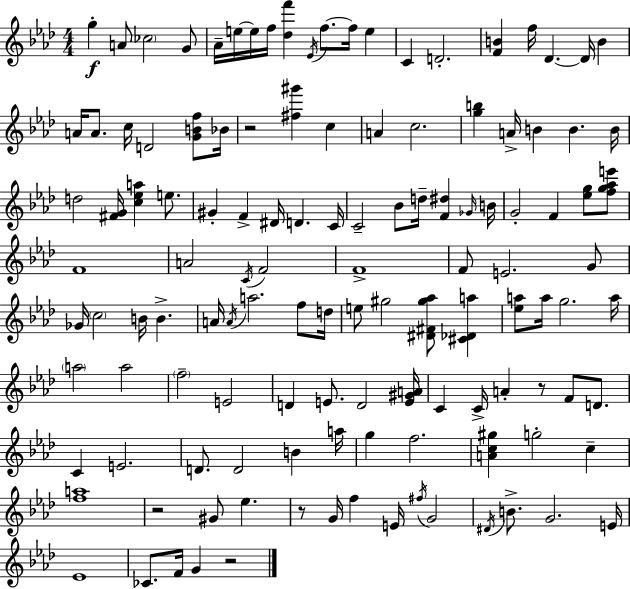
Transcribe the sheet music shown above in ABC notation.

X:1
T:
M:4/4
L:1/8
K:Ab
!f!.g2 =A _c4 G | !tenuto!A/2 =e/2- =e/2 f/2 [df']2 {/_E/2} f3/2- f/2 =e2 | C2 .=D6 | [F=B]2 f/2 D3- D/2 =B2 |
=A/2 =A3/2 c/2 =D4 [G=Bf] _B/2 | z4 [^f^g']2 c2 | =A2 c6 | [g=b]2 !accent!=A/2 =B2 =B3 =B/2 |
=d4 [^FG]/2 [ce=a]2 =e3/2 | .^G2 !accent!F2 ^D/2 =D3 C/2 | !tenuto!C4 B !tenuto!=d/2 [F^d]2 {_G/2} =B/2 | .G4 F2 [eg] [fga=e'] |
F8 | =A4 {/C/2} F4 | !accent!F8 | F =E6 G |
_G/2 c4 =B/2 !accent!=B3 | =A/2 {/=A/2} =a6 f =d/2 | =e ^g4 [^D^F^ga] [^C_D=a]2 | [e=a] =a/2 g6 =a/2 |
=a4 =a4 | !tenuto!f4 =E4 | =D2 =E3/2 =D4 [=E^G=A]/2 | C2 !accent!C/2 .=A2 z F =D3/2 |
C2 =E6 | =D3/2 =D4 =B2 =a/2 | g2 f6 | [=Ac^g]2 .=g4 !tenuto!c2 |
[f=a]8 | z4 ^G e3 | z G/2 f2 =E/2 {/^f/2} G4 | {/^D/2} !accent!=B3/2 G6 =E/2 |
E8 | _C3/2 F/2 G2 z4 |]